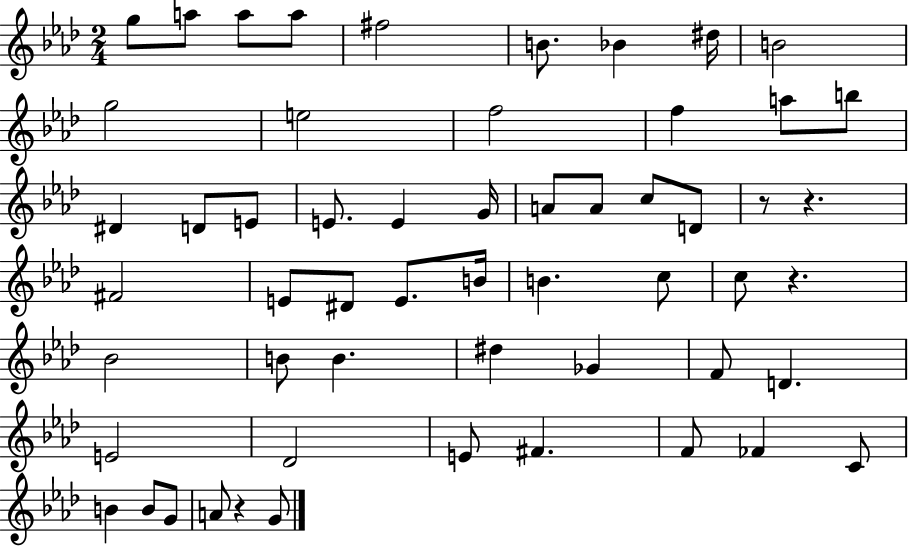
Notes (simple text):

G5/e A5/e A5/e A5/e F#5/h B4/e. Bb4/q D#5/s B4/h G5/h E5/h F5/h F5/q A5/e B5/e D#4/q D4/e E4/e E4/e. E4/q G4/s A4/e A4/e C5/e D4/e R/e R/q. F#4/h E4/e D#4/e E4/e. B4/s B4/q. C5/e C5/e R/q. Bb4/h B4/e B4/q. D#5/q Gb4/q F4/e D4/q. E4/h Db4/h E4/e F#4/q. F4/e Fb4/q C4/e B4/q B4/e G4/e A4/e R/q G4/e